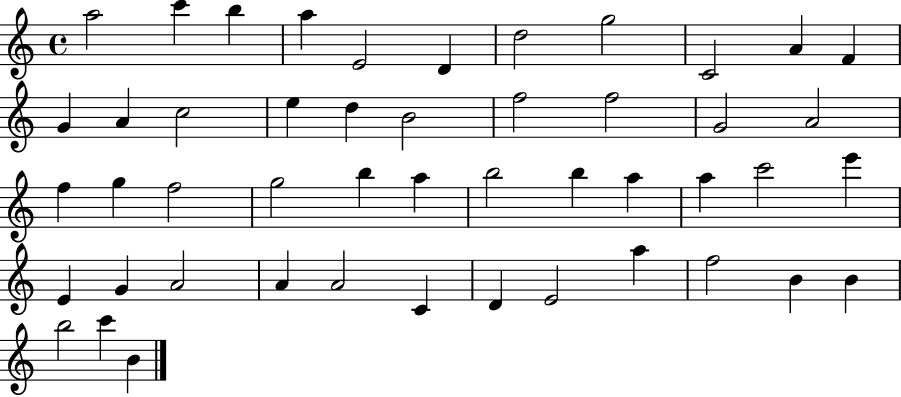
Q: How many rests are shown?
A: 0